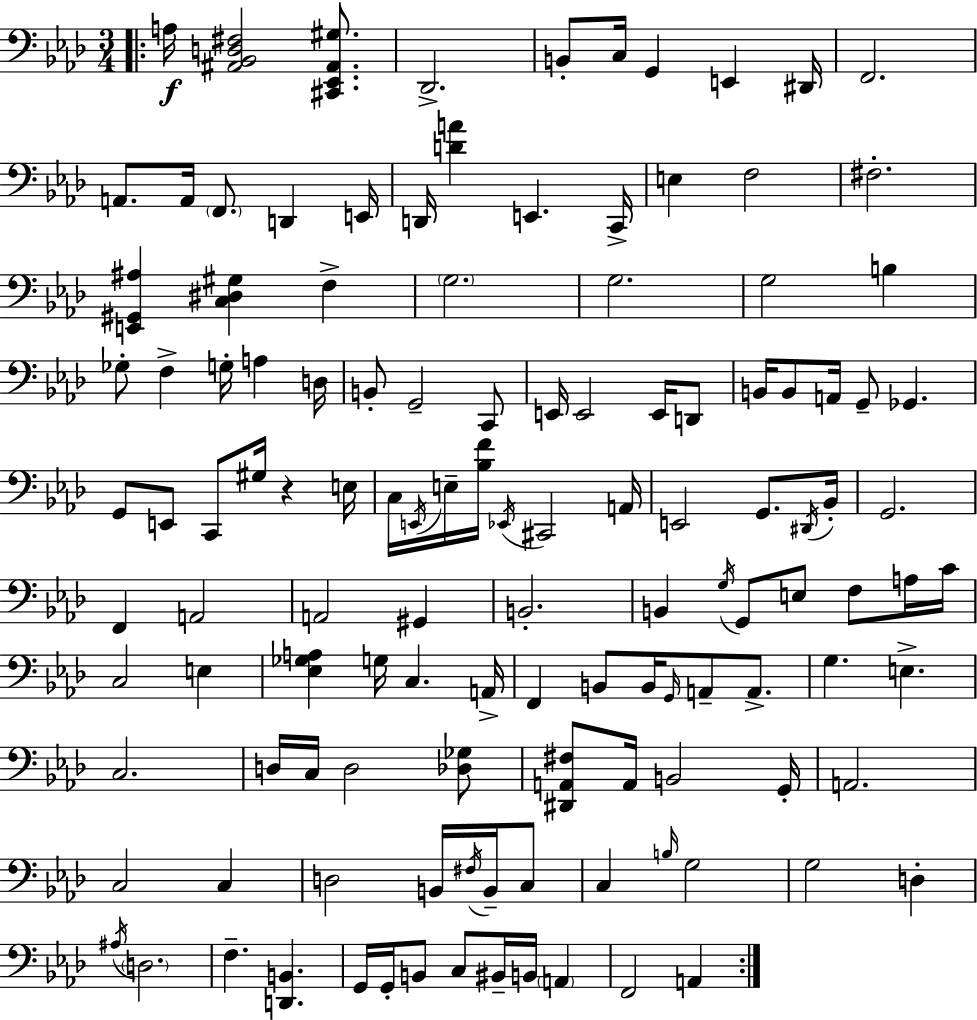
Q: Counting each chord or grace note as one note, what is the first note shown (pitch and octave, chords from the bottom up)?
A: A3